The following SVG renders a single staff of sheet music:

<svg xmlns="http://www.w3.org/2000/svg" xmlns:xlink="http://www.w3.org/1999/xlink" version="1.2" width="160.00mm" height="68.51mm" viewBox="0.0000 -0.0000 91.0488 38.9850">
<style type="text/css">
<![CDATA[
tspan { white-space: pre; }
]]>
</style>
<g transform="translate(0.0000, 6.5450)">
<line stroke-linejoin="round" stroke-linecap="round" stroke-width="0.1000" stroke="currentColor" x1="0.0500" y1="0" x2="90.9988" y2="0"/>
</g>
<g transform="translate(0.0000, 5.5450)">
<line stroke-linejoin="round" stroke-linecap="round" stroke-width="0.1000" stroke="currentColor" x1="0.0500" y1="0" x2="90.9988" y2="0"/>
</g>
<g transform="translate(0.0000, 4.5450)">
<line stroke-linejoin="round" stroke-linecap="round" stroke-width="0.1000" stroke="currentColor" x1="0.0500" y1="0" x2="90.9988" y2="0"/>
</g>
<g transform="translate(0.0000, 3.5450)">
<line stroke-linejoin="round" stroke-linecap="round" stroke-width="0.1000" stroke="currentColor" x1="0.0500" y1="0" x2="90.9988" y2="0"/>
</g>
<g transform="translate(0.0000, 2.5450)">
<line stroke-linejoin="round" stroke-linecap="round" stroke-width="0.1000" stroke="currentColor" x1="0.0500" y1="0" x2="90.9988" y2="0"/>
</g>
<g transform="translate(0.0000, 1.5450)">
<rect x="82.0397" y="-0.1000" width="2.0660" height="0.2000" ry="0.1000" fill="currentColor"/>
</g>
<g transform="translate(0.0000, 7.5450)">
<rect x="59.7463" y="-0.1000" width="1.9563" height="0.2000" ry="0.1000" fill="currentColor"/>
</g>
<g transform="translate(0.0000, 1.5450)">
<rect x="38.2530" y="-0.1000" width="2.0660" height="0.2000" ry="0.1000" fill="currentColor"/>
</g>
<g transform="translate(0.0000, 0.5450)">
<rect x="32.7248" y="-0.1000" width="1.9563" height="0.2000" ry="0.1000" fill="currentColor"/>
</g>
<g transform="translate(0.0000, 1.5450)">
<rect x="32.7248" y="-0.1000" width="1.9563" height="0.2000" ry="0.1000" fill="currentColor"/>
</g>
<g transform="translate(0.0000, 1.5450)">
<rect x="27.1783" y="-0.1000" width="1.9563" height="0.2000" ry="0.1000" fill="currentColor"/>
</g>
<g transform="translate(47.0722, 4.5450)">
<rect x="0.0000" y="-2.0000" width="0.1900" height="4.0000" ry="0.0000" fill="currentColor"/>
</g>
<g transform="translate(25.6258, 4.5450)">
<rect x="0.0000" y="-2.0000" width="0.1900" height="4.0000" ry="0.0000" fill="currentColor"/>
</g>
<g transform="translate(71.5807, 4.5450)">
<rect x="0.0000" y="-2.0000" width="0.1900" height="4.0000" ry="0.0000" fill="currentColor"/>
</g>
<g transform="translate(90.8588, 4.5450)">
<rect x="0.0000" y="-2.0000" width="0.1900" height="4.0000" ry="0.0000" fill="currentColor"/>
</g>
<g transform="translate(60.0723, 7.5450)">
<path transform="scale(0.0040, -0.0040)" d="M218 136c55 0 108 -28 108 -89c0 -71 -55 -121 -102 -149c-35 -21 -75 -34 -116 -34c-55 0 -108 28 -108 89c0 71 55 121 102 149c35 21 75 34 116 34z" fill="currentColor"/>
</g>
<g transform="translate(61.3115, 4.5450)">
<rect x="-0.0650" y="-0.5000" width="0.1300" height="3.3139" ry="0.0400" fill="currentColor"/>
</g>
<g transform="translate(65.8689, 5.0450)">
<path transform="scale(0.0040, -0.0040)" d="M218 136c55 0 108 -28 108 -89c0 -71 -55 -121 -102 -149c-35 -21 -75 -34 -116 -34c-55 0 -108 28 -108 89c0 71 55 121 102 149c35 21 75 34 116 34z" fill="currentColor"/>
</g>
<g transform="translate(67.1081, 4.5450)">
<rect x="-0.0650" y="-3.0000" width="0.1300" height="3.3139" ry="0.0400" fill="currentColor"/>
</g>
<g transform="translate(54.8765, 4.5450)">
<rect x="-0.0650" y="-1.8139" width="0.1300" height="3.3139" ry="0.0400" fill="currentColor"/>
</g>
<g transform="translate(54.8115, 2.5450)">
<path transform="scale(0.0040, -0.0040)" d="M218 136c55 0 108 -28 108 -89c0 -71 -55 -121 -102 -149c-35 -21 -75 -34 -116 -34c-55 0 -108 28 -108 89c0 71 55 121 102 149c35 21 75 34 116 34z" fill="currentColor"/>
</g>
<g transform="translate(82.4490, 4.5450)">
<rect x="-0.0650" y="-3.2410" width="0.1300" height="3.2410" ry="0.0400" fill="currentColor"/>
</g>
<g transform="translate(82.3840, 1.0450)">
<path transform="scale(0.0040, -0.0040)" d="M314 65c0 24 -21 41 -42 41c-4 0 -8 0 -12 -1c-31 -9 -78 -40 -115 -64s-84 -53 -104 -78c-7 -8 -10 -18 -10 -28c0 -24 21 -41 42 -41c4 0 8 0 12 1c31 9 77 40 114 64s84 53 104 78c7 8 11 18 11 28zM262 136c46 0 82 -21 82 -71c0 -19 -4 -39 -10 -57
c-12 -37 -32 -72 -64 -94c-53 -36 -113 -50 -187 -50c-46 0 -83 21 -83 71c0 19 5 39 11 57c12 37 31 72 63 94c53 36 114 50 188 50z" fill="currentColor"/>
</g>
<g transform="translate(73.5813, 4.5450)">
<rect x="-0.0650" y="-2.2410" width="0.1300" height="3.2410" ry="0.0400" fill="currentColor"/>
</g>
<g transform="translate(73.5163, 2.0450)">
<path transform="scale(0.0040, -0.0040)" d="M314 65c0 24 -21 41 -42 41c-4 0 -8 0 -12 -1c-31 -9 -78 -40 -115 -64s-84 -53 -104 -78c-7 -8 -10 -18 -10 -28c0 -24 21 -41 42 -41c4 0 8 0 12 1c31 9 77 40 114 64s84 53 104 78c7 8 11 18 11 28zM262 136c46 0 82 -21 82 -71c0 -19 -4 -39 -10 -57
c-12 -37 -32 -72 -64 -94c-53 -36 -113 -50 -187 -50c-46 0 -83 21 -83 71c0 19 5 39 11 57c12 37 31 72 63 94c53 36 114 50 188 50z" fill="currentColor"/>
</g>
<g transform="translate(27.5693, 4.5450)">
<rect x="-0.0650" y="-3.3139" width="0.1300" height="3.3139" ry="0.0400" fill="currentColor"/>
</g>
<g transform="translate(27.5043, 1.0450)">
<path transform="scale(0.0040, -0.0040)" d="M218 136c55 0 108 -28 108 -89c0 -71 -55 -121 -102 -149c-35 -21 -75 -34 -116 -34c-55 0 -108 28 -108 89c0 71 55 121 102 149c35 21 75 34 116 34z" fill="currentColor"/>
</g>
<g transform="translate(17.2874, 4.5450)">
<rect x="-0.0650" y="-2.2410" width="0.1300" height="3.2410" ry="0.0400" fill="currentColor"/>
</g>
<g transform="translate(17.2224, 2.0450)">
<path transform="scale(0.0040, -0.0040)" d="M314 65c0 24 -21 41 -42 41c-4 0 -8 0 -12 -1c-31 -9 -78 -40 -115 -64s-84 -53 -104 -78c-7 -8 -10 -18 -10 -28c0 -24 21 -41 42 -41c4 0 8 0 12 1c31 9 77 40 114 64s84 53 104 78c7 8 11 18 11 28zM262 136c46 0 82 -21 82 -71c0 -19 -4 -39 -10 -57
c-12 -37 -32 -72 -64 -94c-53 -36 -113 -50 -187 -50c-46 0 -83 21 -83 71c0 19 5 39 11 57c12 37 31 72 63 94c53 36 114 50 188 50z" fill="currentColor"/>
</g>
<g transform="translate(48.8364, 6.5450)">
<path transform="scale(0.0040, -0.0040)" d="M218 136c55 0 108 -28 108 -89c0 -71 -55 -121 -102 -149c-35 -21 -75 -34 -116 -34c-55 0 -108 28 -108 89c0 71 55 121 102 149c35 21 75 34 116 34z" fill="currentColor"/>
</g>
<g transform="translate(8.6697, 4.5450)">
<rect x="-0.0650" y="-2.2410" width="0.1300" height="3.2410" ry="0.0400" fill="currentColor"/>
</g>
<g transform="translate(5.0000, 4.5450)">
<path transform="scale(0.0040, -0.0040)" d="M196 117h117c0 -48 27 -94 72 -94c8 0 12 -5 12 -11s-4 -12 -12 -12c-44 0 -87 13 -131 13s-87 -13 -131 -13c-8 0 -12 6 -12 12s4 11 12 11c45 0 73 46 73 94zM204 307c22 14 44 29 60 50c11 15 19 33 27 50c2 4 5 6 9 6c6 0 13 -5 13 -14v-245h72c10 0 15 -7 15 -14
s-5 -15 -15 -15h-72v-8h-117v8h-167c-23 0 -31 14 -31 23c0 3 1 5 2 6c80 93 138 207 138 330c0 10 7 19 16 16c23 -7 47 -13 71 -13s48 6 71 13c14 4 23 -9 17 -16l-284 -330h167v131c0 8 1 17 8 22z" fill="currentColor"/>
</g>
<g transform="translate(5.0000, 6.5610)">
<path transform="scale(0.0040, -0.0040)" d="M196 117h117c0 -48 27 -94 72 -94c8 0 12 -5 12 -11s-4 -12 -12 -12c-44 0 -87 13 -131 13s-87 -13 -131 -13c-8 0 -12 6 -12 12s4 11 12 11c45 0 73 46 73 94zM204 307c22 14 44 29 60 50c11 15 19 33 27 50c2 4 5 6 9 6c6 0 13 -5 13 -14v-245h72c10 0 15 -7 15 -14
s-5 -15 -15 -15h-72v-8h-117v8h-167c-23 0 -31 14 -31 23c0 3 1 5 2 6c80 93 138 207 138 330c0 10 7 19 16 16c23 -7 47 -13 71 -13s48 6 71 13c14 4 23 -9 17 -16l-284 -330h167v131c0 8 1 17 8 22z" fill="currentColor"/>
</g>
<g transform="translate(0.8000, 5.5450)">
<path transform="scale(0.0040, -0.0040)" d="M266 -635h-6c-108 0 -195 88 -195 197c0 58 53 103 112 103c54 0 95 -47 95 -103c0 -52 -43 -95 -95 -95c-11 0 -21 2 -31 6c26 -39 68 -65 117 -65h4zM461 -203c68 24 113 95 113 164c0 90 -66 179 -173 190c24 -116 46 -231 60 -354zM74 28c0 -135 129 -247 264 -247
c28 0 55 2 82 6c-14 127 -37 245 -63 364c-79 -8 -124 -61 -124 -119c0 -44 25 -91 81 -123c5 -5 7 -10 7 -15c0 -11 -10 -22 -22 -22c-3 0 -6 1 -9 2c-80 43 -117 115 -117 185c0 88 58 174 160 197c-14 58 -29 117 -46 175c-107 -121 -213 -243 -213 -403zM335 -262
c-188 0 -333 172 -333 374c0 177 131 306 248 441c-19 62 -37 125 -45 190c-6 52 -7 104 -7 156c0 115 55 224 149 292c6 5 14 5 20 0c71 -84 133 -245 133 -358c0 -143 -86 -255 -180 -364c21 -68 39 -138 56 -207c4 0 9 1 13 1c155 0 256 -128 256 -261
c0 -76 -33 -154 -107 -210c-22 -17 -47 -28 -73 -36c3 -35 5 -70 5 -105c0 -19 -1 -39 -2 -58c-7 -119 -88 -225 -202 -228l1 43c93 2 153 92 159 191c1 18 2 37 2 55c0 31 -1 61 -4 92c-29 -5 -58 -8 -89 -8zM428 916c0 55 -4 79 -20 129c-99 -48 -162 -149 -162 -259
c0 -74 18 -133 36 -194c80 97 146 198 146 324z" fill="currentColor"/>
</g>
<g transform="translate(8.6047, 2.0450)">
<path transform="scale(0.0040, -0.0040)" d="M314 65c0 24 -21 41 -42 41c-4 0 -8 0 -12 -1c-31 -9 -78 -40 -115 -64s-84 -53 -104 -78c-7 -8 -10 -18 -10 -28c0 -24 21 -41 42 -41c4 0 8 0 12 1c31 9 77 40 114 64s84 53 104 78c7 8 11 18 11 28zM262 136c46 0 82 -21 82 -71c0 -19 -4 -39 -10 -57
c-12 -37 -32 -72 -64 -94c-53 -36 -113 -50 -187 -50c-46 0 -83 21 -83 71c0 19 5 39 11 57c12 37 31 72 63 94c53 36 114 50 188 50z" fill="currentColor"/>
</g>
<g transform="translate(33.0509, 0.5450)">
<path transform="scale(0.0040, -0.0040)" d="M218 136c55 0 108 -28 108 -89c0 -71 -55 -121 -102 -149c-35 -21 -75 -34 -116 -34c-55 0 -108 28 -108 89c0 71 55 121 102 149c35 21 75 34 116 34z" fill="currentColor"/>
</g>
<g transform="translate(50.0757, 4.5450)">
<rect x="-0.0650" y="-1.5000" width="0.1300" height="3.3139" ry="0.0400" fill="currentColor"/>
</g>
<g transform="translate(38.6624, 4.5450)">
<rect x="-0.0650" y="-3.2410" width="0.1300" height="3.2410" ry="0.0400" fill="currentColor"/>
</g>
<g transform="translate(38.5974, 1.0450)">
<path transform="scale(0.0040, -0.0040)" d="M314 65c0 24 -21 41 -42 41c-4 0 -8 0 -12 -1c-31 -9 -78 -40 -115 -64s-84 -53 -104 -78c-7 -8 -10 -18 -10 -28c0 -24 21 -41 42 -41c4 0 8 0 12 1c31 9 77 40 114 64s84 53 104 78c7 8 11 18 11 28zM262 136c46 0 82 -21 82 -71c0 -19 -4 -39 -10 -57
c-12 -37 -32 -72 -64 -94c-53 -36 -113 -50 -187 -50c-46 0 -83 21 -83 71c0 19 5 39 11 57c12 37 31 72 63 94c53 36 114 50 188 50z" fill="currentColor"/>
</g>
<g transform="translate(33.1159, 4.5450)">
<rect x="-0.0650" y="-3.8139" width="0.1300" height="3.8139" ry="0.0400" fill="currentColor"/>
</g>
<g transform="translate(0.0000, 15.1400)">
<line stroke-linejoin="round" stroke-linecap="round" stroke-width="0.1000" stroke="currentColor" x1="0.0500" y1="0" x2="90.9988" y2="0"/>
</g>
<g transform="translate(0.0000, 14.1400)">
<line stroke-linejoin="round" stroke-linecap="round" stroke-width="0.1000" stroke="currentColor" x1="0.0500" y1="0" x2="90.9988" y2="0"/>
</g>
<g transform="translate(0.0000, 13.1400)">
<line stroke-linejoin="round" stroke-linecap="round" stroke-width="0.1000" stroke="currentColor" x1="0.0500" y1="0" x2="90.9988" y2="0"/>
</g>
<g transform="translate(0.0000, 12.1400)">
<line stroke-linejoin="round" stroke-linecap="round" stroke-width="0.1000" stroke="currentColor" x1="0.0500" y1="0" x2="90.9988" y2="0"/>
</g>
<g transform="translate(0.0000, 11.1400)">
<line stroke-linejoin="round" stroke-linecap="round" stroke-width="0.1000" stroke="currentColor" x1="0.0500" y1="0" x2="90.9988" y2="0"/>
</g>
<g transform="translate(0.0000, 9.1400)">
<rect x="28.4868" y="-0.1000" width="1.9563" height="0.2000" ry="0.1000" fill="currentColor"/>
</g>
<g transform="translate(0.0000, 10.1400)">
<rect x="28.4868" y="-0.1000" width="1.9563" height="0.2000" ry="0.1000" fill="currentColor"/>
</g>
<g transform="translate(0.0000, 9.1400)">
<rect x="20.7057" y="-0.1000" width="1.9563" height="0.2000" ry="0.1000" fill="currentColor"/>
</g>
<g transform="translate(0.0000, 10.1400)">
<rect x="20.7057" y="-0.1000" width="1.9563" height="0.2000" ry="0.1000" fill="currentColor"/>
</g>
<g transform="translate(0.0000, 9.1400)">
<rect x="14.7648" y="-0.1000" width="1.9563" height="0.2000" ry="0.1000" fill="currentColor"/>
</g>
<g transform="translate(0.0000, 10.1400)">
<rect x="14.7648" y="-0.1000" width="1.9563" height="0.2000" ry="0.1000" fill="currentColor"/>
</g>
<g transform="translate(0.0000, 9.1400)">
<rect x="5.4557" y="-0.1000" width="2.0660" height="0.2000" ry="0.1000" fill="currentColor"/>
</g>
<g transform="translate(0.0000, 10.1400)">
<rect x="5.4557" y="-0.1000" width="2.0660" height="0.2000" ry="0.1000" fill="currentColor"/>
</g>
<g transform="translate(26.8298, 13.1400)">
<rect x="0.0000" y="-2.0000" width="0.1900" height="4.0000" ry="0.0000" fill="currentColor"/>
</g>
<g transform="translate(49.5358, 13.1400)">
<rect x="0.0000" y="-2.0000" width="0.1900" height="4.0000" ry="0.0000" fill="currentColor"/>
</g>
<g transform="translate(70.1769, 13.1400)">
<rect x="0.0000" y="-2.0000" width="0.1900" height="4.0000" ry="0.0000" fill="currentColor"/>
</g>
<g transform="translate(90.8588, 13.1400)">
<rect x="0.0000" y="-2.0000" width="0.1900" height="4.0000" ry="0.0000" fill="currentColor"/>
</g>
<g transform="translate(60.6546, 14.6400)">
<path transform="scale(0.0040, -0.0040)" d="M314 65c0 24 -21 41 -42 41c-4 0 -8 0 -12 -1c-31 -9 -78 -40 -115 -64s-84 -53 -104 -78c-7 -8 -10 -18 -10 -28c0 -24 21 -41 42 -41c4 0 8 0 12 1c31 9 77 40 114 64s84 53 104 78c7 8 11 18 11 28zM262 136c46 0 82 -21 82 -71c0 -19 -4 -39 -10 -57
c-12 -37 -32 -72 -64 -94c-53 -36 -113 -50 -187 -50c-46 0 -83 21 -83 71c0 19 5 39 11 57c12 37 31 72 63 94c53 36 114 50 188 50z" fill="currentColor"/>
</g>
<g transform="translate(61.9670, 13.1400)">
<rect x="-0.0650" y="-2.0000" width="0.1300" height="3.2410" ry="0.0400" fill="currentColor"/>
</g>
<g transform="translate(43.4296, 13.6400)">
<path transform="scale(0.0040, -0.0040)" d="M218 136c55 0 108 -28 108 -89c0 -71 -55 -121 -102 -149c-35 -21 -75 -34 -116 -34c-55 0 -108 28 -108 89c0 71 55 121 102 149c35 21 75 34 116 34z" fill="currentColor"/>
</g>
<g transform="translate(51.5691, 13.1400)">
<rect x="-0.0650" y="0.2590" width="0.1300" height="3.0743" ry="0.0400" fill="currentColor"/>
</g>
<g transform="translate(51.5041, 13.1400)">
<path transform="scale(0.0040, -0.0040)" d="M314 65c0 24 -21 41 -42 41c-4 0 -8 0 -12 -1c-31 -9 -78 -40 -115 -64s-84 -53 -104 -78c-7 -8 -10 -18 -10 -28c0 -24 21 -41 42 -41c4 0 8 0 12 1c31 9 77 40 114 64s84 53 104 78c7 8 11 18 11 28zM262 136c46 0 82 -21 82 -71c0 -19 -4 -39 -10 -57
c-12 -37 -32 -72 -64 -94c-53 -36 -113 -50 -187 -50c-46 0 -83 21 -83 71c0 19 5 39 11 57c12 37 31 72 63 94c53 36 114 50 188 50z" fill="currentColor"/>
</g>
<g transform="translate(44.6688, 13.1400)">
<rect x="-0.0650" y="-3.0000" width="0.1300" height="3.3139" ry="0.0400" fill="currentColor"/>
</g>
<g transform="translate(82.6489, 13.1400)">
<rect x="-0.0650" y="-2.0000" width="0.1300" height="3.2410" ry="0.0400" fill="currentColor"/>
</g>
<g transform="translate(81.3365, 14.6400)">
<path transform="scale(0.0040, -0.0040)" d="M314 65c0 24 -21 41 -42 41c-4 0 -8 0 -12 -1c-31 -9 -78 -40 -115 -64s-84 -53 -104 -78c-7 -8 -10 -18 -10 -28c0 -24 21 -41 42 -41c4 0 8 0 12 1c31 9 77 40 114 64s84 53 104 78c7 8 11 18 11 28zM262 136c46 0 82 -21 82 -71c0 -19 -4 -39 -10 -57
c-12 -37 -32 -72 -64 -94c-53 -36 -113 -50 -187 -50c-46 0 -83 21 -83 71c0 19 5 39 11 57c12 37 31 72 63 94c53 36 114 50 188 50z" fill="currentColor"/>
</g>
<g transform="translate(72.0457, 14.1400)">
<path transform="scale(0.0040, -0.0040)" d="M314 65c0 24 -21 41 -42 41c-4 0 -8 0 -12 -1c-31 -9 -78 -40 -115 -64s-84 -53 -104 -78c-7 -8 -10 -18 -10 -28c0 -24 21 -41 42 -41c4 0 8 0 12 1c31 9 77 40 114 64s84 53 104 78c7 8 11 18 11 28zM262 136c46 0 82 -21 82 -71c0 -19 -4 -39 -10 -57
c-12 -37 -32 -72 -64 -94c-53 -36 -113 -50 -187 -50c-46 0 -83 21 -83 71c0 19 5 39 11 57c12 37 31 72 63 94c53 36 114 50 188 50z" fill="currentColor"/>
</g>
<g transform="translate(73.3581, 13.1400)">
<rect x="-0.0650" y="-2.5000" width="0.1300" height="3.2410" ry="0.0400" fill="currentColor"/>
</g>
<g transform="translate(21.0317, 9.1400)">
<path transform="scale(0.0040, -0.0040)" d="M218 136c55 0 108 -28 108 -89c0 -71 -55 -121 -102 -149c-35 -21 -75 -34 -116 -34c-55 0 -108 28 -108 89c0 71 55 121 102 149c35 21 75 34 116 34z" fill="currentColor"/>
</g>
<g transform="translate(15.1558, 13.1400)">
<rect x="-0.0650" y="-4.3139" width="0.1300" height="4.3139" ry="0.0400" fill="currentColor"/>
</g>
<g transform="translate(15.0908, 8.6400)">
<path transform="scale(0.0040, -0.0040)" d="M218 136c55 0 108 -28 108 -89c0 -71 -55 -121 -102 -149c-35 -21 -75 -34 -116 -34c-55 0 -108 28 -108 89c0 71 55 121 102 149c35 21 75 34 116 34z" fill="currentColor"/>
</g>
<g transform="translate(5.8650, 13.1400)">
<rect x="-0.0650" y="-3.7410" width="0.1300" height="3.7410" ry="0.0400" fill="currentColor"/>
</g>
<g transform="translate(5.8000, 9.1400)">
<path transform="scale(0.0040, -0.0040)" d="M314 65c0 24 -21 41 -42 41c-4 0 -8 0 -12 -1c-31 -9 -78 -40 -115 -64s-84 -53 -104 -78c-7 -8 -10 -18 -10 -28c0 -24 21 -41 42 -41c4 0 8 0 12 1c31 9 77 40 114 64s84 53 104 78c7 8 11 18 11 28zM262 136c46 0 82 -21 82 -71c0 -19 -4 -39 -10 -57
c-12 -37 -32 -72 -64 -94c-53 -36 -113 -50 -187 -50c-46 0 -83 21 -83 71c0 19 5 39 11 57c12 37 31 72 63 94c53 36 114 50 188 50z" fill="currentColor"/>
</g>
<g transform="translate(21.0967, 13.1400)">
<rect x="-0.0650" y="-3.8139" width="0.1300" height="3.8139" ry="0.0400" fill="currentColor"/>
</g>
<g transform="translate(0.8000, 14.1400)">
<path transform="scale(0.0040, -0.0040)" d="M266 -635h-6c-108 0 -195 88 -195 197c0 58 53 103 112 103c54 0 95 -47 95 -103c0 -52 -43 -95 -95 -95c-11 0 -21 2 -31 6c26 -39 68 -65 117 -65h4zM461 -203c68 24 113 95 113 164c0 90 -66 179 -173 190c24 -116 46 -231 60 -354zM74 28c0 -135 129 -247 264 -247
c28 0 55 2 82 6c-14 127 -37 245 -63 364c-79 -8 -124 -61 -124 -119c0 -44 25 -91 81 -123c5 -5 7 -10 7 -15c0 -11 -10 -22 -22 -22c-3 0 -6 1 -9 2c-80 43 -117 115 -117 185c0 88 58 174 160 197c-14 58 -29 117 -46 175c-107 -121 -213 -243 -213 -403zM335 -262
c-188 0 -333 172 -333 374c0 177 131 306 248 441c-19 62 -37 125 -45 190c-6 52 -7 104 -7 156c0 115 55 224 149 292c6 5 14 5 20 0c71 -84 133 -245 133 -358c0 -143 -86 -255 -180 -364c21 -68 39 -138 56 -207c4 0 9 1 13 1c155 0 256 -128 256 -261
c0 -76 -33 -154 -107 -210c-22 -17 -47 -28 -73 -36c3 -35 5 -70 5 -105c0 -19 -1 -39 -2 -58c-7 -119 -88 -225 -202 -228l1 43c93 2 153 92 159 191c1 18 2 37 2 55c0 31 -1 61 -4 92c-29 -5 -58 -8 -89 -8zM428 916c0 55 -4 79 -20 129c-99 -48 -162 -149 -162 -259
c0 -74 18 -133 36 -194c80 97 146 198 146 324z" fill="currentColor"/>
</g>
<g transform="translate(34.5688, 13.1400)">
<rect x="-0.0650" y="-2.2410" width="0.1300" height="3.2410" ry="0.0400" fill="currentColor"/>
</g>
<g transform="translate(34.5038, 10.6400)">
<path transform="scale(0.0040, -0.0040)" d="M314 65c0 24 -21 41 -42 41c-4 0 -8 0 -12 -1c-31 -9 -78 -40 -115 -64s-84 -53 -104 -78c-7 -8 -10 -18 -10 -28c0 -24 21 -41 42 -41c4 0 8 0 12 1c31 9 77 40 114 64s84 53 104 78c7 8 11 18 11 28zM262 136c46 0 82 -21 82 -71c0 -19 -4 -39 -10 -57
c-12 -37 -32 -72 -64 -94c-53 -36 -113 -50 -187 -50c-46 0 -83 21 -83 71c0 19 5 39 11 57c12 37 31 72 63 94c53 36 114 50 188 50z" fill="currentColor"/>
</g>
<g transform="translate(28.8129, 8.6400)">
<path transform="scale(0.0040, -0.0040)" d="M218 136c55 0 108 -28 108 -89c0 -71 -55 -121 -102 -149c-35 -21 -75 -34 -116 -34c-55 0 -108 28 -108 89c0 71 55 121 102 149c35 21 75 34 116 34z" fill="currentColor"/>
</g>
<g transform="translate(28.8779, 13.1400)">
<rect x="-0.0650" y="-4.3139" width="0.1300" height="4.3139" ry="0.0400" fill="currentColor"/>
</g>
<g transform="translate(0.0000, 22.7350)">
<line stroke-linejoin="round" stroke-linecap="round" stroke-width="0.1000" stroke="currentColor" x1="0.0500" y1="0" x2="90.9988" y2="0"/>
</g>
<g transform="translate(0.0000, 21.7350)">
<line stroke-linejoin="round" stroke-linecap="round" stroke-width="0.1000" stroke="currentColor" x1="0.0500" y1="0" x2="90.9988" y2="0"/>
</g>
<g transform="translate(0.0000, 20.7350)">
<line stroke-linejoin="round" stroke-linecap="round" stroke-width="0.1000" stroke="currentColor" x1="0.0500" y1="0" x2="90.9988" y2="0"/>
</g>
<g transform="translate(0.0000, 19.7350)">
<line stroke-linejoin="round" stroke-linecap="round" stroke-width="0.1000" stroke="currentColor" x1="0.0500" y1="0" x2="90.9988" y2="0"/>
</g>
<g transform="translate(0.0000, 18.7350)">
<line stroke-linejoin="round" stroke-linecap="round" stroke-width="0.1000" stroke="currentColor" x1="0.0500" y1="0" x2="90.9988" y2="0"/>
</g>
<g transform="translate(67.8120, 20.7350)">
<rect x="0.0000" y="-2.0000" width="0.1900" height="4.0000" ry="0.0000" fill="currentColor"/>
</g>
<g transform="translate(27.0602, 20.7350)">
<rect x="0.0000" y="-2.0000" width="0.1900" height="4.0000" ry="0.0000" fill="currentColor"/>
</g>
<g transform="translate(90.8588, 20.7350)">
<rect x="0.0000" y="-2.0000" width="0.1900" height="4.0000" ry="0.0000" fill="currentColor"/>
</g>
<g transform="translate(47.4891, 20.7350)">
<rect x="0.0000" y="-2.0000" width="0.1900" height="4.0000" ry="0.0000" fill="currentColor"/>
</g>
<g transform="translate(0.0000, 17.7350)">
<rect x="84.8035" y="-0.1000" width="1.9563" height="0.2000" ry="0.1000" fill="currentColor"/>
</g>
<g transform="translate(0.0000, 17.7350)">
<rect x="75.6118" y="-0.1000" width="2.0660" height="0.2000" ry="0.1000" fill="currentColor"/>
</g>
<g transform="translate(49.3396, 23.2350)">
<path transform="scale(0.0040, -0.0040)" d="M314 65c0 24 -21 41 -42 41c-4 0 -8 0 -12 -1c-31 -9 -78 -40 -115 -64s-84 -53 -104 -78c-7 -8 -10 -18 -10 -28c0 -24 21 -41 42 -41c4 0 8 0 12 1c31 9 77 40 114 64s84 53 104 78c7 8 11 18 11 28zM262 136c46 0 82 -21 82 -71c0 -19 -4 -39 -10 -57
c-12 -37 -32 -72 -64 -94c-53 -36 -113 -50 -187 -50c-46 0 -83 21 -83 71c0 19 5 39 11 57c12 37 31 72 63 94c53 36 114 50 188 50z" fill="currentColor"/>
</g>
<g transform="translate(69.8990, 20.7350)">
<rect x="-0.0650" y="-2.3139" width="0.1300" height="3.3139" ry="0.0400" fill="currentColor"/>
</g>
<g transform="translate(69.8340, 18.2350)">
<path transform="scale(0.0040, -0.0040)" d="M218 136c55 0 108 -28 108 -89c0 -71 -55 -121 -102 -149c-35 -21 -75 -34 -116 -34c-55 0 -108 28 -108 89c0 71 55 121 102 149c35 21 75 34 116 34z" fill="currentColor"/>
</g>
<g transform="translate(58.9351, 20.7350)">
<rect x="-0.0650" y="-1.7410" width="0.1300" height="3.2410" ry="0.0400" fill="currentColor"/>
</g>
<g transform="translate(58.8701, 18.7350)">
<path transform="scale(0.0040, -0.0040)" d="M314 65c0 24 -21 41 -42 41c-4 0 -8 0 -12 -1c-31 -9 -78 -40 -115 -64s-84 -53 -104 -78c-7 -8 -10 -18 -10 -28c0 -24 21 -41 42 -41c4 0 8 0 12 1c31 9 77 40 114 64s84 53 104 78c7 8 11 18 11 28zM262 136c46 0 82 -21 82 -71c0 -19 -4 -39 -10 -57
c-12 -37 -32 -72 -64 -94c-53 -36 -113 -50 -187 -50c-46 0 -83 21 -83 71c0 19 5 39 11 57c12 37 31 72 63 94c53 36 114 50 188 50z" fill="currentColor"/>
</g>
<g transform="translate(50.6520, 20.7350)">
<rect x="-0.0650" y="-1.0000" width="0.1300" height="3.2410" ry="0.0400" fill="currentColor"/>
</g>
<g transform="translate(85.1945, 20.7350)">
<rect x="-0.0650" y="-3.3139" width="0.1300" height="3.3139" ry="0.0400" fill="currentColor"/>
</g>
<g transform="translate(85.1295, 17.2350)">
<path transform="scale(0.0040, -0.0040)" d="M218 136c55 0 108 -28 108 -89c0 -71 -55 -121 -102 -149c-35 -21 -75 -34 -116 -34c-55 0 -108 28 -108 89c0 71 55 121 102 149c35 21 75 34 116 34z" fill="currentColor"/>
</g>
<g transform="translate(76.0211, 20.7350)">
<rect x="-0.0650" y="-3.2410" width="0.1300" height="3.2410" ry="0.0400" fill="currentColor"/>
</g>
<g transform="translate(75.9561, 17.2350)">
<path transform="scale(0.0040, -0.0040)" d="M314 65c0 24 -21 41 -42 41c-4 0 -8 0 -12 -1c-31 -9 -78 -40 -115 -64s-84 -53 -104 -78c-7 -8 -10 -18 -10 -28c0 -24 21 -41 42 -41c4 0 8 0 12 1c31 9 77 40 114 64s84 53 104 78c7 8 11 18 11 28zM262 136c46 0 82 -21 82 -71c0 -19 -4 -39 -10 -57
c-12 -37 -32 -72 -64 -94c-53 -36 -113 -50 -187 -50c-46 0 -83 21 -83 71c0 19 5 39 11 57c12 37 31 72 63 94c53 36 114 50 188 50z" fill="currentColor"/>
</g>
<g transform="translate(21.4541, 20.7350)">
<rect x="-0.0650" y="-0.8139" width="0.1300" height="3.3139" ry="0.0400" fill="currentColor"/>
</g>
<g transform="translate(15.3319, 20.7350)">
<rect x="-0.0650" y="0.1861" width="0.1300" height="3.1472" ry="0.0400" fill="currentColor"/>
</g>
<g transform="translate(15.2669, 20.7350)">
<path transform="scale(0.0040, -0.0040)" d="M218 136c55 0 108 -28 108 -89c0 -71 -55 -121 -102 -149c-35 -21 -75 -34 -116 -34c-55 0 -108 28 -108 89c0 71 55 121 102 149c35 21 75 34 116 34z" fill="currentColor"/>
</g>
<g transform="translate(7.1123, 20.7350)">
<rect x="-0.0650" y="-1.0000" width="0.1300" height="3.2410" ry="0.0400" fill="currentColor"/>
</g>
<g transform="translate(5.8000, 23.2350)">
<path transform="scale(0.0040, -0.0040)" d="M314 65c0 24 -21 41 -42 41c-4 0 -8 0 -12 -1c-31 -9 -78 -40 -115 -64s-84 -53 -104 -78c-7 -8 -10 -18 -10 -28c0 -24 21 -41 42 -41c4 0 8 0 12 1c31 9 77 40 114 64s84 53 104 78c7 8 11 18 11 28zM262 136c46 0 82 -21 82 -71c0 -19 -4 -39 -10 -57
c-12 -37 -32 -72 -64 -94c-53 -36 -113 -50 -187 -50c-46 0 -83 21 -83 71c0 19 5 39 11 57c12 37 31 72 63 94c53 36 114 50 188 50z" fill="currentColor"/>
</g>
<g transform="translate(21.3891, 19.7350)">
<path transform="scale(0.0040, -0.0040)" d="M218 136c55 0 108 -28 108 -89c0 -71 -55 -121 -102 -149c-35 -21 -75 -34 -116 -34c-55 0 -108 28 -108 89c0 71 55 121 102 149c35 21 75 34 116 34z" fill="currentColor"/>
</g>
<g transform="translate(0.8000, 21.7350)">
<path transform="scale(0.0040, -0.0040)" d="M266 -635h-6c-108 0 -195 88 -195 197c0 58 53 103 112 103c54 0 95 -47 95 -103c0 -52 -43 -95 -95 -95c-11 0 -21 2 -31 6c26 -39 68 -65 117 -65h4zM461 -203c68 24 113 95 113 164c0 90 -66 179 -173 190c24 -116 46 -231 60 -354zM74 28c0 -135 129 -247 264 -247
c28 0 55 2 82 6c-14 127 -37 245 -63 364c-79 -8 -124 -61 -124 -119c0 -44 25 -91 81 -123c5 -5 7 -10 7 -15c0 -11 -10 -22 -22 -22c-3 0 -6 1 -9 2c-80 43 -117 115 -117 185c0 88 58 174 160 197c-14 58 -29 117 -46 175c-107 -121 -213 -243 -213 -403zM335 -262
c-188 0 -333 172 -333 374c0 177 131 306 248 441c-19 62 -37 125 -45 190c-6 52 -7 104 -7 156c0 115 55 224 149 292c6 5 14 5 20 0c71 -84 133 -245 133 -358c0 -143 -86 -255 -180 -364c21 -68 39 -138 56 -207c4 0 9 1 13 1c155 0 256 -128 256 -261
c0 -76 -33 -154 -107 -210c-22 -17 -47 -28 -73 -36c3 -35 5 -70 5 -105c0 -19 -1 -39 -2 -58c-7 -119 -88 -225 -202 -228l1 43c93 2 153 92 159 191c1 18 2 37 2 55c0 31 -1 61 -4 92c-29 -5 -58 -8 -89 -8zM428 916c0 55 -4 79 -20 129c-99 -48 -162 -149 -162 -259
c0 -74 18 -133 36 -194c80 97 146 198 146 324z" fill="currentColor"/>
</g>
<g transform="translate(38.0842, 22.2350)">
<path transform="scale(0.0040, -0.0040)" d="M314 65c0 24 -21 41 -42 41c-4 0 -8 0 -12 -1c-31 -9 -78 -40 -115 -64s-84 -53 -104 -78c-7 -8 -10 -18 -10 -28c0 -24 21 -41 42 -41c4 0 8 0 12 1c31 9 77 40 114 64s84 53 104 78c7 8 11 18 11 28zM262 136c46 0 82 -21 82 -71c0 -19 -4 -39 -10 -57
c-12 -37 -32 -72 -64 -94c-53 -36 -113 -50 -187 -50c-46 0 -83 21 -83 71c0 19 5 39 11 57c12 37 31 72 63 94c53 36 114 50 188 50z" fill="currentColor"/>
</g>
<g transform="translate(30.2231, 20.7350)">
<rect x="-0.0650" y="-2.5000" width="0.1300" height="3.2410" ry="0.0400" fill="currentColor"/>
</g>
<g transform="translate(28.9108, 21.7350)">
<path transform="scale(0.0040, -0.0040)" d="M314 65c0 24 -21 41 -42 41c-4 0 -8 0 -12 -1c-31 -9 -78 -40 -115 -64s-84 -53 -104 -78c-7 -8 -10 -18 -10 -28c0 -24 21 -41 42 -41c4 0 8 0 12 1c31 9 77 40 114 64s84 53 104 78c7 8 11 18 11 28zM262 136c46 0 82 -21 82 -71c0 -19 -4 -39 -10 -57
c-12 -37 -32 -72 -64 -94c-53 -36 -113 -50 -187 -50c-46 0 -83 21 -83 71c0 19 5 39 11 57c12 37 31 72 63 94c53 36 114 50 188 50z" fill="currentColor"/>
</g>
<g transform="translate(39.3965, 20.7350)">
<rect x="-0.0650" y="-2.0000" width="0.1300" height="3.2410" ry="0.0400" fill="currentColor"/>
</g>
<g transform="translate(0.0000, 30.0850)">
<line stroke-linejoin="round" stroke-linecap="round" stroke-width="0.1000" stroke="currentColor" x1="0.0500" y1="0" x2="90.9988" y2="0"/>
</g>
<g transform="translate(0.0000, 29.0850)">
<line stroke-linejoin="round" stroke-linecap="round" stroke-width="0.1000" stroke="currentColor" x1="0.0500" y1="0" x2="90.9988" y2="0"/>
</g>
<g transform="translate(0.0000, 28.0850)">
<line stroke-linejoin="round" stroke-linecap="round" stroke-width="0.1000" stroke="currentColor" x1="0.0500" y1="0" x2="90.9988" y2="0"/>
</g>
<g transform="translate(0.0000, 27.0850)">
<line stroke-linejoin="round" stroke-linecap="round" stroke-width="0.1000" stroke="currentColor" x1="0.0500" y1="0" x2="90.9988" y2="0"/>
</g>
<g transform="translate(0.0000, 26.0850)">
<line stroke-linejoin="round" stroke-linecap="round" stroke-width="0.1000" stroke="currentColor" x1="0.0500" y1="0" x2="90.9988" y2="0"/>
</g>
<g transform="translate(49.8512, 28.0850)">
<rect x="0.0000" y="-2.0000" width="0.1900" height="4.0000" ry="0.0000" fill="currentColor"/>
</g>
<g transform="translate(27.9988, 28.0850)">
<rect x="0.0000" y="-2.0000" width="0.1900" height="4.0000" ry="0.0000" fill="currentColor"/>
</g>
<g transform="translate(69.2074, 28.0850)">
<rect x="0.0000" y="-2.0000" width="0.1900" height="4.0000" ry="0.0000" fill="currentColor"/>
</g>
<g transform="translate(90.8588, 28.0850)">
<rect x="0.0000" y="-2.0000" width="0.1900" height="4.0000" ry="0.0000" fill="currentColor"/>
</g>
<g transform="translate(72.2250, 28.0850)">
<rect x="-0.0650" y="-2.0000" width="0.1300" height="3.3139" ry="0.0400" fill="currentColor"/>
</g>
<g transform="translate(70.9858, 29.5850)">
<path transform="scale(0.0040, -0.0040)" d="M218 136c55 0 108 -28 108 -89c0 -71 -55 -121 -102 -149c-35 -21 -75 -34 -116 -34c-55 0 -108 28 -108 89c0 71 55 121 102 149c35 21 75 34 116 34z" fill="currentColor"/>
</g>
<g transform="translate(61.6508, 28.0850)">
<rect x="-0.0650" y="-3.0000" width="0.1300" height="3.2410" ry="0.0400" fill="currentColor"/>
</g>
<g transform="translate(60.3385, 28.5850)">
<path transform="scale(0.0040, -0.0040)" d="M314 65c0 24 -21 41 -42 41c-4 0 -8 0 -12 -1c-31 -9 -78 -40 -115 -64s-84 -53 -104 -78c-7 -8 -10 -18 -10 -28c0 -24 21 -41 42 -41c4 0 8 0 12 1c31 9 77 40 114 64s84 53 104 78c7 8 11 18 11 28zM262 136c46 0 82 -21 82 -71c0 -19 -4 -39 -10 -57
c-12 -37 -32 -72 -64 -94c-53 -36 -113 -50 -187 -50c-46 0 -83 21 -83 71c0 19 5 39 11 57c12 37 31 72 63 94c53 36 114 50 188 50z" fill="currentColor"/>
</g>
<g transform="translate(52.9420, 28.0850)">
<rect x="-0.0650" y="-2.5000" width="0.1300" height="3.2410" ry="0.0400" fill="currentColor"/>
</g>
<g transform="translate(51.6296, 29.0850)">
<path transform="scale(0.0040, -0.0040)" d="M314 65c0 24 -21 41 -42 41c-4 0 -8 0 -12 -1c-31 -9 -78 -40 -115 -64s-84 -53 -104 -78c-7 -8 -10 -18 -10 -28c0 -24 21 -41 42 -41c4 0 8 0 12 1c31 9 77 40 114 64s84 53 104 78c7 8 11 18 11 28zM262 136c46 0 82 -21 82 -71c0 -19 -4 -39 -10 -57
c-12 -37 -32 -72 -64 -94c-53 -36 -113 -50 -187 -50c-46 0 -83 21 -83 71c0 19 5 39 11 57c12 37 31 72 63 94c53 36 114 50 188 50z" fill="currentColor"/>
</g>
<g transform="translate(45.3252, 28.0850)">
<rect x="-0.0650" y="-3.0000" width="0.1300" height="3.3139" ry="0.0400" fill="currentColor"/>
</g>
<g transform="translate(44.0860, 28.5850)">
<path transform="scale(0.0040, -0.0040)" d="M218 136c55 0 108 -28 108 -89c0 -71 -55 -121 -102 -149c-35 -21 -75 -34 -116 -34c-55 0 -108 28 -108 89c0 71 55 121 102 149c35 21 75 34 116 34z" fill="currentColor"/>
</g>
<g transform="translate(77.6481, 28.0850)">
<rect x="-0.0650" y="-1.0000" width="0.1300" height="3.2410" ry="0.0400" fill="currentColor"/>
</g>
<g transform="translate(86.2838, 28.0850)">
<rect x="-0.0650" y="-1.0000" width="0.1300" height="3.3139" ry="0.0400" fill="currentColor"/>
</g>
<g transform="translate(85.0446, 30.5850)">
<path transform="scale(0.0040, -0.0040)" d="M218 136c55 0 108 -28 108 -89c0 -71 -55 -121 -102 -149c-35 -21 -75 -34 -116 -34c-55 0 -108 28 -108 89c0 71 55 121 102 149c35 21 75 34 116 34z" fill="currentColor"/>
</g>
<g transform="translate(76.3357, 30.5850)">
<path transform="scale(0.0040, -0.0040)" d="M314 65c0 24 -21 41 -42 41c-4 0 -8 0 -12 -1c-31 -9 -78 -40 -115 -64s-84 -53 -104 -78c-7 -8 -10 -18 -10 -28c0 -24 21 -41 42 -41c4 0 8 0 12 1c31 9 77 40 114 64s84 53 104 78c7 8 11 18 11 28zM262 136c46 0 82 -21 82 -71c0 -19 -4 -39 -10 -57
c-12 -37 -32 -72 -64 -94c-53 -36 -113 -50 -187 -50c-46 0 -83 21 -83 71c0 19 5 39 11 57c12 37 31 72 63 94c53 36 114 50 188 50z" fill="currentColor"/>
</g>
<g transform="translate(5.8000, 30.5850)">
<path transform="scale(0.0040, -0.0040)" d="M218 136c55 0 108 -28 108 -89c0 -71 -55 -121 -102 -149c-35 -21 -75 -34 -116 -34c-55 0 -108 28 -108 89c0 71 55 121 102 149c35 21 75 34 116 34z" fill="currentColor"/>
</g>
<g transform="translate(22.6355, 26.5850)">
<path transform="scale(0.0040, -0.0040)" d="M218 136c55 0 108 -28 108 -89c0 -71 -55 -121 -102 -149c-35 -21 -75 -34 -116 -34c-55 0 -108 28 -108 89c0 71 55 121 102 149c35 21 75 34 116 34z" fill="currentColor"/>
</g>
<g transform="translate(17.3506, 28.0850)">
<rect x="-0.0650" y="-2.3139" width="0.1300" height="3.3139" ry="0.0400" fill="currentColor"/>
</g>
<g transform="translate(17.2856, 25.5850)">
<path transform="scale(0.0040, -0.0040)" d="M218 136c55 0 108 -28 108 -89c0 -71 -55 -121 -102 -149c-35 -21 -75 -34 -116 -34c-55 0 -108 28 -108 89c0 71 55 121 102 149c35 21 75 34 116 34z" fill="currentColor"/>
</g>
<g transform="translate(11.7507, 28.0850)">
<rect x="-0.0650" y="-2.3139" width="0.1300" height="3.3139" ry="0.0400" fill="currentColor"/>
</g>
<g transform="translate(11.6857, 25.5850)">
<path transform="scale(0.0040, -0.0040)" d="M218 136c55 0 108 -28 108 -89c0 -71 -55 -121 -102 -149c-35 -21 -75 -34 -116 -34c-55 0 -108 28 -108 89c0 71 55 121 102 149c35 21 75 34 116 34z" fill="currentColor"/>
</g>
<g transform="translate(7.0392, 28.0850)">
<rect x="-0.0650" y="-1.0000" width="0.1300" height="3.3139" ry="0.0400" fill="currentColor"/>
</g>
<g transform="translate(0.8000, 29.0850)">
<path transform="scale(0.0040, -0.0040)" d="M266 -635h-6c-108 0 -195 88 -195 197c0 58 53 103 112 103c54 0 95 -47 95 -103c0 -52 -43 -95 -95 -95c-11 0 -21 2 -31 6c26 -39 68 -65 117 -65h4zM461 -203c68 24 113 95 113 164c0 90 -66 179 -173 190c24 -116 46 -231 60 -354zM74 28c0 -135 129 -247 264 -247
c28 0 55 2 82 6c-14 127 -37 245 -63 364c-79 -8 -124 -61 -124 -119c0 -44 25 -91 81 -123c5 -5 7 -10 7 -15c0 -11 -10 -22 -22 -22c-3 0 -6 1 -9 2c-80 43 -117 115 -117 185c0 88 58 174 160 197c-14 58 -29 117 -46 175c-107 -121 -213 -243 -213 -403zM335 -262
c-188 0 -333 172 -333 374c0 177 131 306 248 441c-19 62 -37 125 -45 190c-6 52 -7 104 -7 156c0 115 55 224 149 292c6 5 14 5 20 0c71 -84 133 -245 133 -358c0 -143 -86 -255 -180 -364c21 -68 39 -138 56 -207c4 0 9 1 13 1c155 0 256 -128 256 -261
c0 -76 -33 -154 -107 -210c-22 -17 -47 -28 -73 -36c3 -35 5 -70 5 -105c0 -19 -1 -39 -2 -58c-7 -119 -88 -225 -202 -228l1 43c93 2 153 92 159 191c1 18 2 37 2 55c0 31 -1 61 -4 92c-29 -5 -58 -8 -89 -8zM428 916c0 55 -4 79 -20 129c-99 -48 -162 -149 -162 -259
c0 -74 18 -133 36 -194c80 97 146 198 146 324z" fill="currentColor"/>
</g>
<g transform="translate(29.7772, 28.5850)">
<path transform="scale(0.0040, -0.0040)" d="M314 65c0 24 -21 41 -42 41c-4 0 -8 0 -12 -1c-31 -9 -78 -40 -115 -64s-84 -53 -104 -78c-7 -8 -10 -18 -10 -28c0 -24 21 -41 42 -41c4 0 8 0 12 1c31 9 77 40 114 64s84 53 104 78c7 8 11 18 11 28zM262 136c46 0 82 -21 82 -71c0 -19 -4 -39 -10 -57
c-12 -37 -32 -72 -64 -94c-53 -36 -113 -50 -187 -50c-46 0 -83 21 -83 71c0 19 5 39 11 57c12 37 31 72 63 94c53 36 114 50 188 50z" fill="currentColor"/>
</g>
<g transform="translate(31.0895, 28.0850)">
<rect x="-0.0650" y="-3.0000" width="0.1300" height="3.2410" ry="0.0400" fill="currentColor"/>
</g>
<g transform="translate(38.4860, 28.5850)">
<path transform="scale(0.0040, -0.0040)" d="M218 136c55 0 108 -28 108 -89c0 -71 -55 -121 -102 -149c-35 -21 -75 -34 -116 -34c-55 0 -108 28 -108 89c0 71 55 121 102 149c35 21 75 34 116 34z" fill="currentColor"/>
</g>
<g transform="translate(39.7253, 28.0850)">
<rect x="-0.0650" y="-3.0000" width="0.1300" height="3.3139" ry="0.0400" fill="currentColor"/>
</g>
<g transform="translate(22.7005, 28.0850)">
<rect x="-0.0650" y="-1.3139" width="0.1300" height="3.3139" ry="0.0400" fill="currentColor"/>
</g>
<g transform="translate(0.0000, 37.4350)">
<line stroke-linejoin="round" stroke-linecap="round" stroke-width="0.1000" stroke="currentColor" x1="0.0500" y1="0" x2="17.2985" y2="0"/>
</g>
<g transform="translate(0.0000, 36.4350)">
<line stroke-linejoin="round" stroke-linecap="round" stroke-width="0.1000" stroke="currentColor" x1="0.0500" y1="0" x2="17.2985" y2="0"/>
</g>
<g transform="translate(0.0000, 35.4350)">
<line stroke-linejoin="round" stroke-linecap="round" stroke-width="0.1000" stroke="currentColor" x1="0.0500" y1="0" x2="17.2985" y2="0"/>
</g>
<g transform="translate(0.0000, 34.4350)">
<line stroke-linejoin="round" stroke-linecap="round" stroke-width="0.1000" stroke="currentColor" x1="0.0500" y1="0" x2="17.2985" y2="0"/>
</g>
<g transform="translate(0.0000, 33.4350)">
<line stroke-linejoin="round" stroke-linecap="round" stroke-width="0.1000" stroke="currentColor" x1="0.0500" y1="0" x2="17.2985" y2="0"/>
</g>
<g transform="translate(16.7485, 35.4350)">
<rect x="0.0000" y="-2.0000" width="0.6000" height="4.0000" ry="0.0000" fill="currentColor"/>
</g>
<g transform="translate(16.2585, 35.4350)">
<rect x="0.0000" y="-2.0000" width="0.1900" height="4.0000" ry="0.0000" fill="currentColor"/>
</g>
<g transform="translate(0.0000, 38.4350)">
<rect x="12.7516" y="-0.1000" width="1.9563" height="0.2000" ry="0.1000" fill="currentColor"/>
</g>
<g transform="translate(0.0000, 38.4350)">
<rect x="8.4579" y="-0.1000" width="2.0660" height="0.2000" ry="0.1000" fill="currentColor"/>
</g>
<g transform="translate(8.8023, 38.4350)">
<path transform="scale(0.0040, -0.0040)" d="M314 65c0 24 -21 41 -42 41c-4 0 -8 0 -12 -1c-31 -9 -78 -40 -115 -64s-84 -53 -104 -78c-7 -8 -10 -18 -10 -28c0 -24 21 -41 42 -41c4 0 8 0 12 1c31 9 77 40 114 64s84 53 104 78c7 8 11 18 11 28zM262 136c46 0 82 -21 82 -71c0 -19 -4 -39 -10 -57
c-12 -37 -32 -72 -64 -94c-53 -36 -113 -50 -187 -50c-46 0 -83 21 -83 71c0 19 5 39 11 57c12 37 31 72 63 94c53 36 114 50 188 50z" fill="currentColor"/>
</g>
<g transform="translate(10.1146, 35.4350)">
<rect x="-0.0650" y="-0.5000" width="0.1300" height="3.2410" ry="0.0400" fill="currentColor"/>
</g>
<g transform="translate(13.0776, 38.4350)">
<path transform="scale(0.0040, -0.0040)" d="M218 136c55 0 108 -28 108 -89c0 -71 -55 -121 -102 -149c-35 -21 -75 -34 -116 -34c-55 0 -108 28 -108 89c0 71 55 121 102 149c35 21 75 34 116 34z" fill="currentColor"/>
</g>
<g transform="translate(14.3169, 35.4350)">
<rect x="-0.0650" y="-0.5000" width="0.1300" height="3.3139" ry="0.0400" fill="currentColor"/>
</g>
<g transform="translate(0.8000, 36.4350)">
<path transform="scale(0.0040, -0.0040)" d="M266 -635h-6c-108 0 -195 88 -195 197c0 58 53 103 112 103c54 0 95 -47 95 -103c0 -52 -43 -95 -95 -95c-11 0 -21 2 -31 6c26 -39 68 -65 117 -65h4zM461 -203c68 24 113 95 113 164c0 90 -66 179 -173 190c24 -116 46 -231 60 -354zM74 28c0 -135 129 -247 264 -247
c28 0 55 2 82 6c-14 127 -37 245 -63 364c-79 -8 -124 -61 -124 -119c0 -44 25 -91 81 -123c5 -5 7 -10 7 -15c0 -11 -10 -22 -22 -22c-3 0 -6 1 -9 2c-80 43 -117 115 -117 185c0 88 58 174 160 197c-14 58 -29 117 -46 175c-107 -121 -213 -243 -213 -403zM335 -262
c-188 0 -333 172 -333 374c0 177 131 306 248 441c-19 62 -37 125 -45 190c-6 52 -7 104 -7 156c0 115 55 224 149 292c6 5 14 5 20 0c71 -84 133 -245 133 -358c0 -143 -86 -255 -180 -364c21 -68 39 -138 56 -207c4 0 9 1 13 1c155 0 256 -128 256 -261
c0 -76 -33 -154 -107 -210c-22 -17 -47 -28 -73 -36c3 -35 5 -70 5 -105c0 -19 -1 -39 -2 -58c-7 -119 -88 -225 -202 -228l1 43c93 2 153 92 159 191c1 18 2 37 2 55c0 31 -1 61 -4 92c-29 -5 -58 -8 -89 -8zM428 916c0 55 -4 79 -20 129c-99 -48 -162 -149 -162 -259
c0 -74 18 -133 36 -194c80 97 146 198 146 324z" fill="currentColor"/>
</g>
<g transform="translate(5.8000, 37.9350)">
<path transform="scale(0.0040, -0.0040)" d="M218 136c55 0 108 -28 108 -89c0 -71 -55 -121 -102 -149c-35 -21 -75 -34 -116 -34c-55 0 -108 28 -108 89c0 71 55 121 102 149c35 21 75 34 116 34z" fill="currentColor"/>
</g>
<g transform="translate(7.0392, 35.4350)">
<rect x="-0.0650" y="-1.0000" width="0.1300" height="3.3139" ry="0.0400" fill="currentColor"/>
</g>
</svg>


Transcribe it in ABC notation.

X:1
T:
M:4/4
L:1/8
K:C
g4 g4 | b2 c'2 b4 | E2 f2 C2 A2 | g4 b4 |
c'4 d'2 c'2 | d'2 g4 A2 | B4 F4 | G4 F4 |
D4 B2 d2 | G4 F4 | D4 f4 | g2 b4 b2 |
D2 g2 g2 e2 | A4 A2 A2 | G4 A4 | F2 D4 D2 |
D2 C4 C2 |]